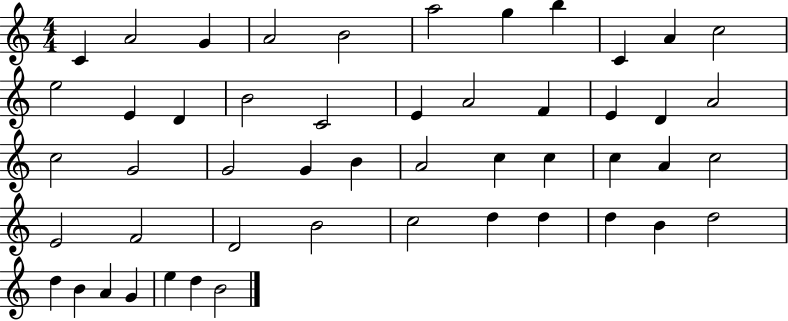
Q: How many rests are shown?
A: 0